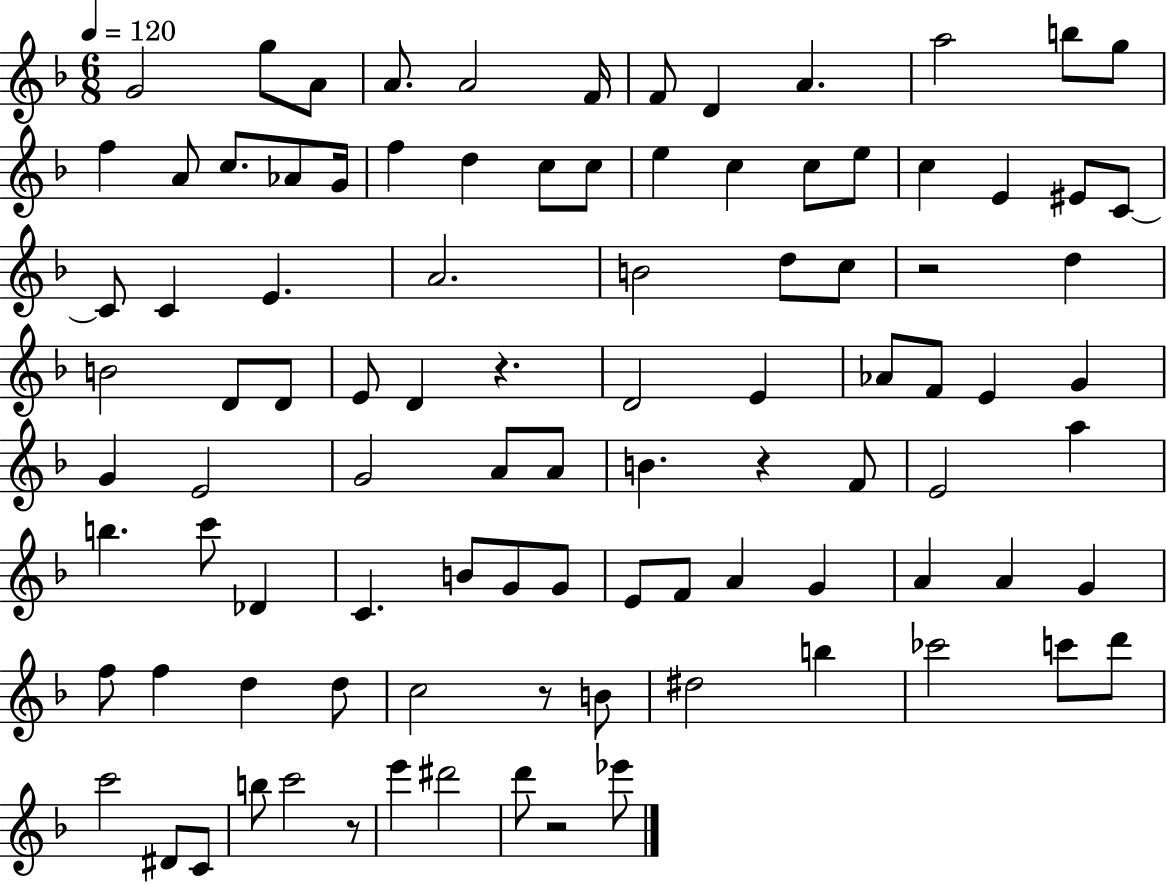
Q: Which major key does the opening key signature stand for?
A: F major